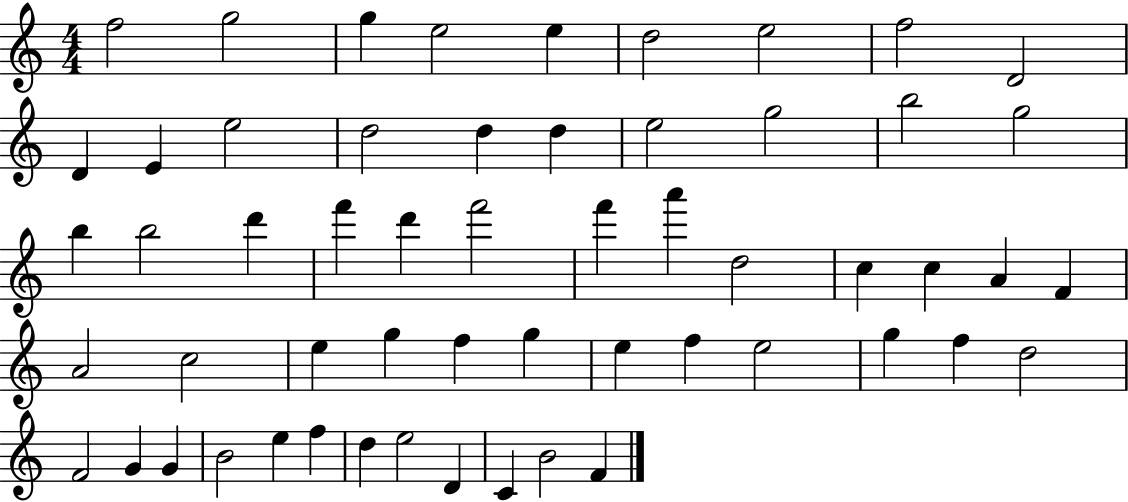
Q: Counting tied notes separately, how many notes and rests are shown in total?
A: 56